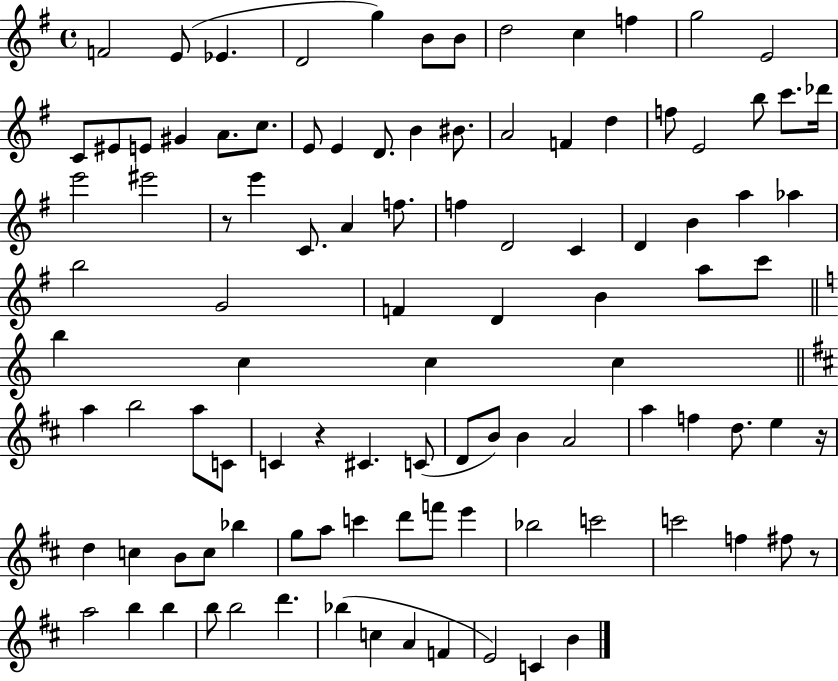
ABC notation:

X:1
T:
M:C
L:1/8
K:G
=F4 (E _E3 | D4 g2) B B | d4 c2 =f2 | g4 E4 |
C ^E =E ^G2 A3/2 c3/2 | E E2 D3/2 B2 ^B3/2 | A4 =F2 d2 | =f E4 b c'3/2 _d'/2 |
e'4 ^e'4 | z e'2 C3/2 A2 =f3/2 | =f2 D4 C2 | D2 B2 a2 _a2 |
b4 G4 | =F2 D2 B2 a c' ||
K:C
b2 c2 c2 c2 ||
K:Bm
a2 b4 a =C | =C2 z2 ^C3 (=C | D B) B2 A4 | a2 =f2 d3/2 e2 z/2 |
d2 =c2 B =c _b2 | g a =c'2 d' =f' e'2 | _b4 =c'4 | =c'4 =f2 ^f z |
a4 b2 b2 | b b4 d'3 | (_b2 =c2 A2 =F2 | E4) =C2 B2 |]